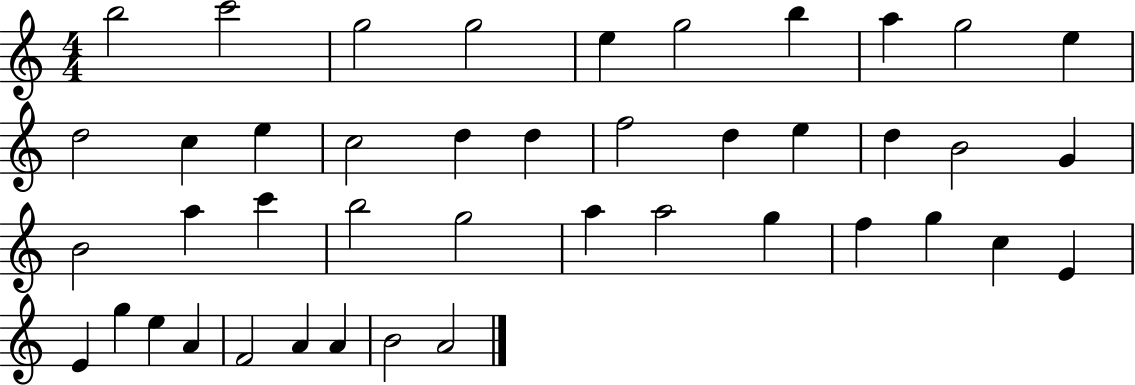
{
  \clef treble
  \numericTimeSignature
  \time 4/4
  \key c \major
  b''2 c'''2 | g''2 g''2 | e''4 g''2 b''4 | a''4 g''2 e''4 | \break d''2 c''4 e''4 | c''2 d''4 d''4 | f''2 d''4 e''4 | d''4 b'2 g'4 | \break b'2 a''4 c'''4 | b''2 g''2 | a''4 a''2 g''4 | f''4 g''4 c''4 e'4 | \break e'4 g''4 e''4 a'4 | f'2 a'4 a'4 | b'2 a'2 | \bar "|."
}